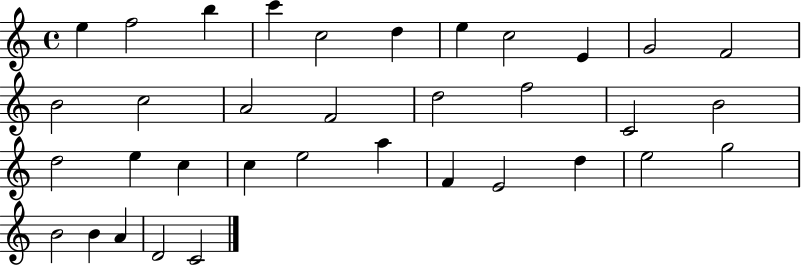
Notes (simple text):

E5/q F5/h B5/q C6/q C5/h D5/q E5/q C5/h E4/q G4/h F4/h B4/h C5/h A4/h F4/h D5/h F5/h C4/h B4/h D5/h E5/q C5/q C5/q E5/h A5/q F4/q E4/h D5/q E5/h G5/h B4/h B4/q A4/q D4/h C4/h